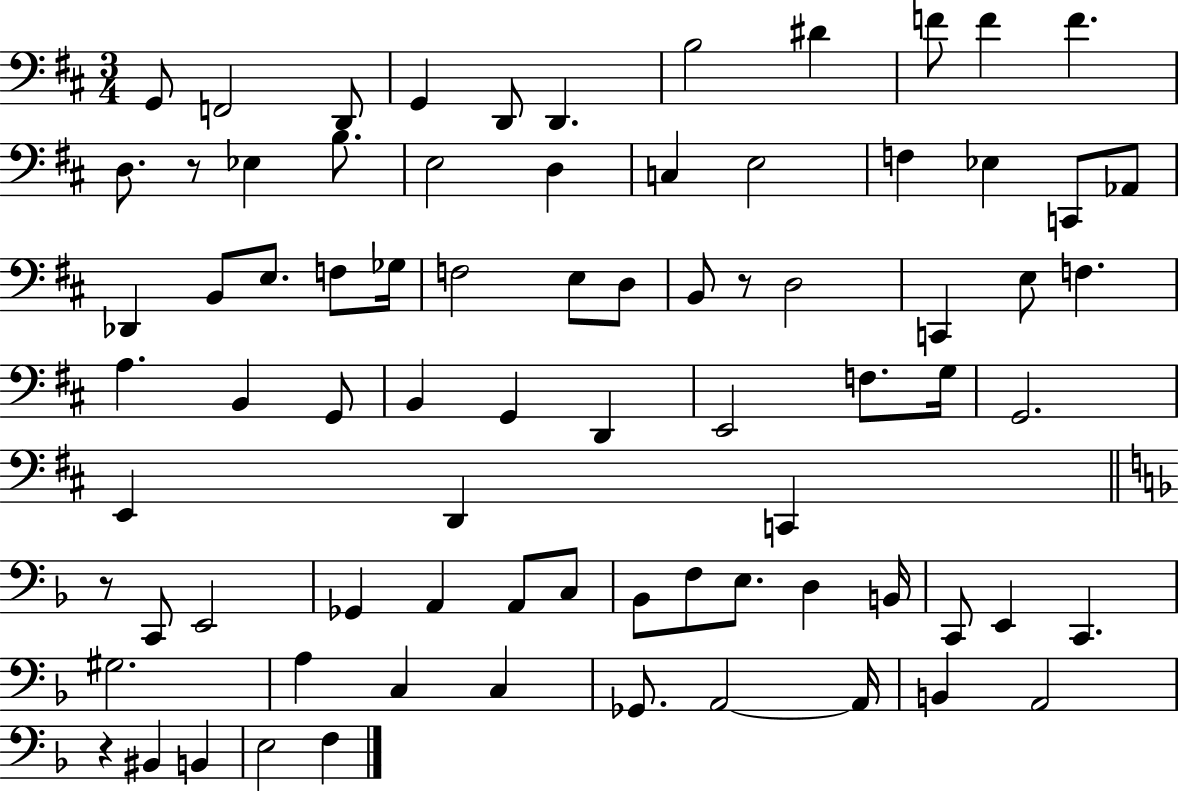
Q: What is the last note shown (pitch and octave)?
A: F3